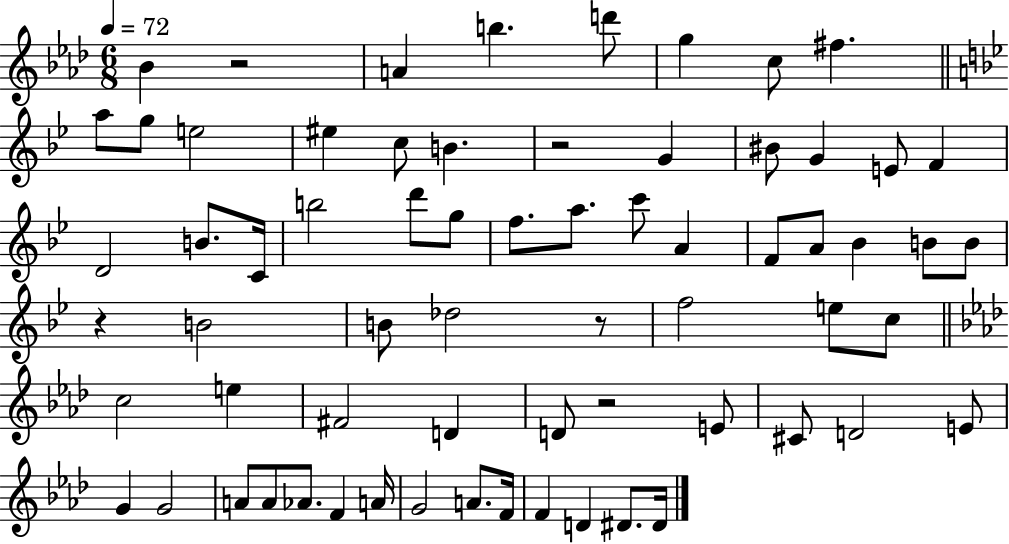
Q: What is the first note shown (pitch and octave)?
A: Bb4